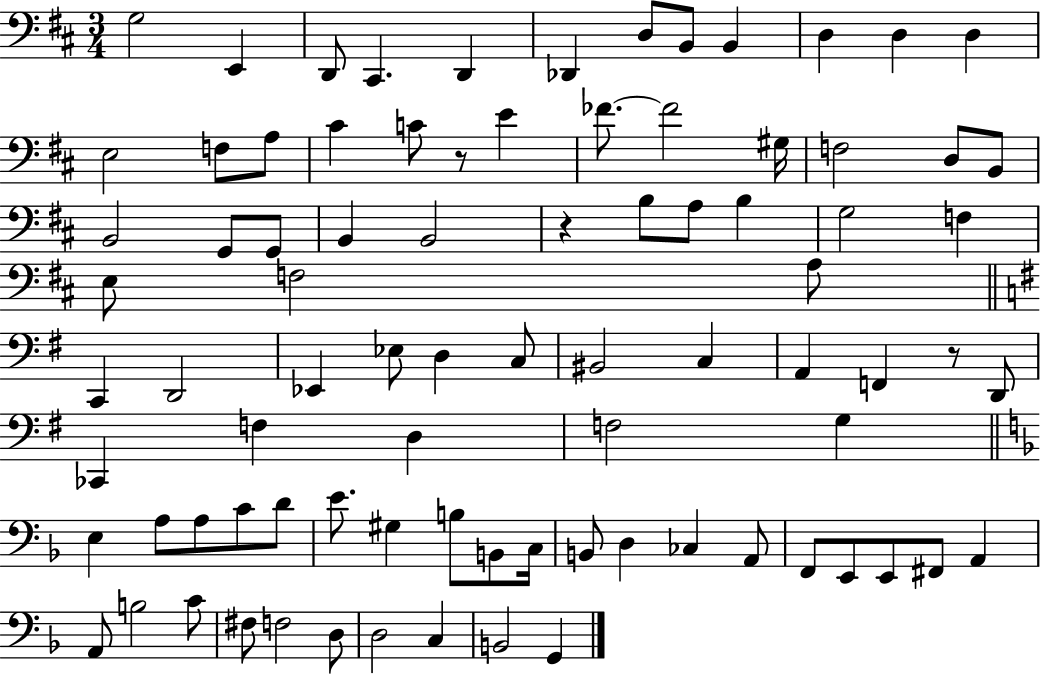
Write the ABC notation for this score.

X:1
T:
M:3/4
L:1/8
K:D clef=bass
G,4 E,,2 | D,, C,,3 D,,2 | _D,,2 =D, B,, B,,2 | D,2 D,2 D,2 |
E,4 =F, A, | C2 =C z E2 | _F3/2- _F4 ^G,/2 | =F,4 D, B,, |
B,,4 G,, G,, | B,,2 B,,4 | z2 B, A, B,2 | G,4 =F,2 |
E, =F,4 A, ||
K:G clef=bass
C,,2 D,,4 | _E,,2 _E, D,2 C, | ^B,,4 C,2 | A,,2 =F,,2 z D,, |
_C,,2 =F,2 D,2 | =F,4 G,2 ||
K:Dm clef=bass
E,2 A, A, C D | E3/2 ^G,2 =B, =B,, C,/2 | =B,, D,2 _C,2 A,, | F,, E,, E,, ^F,, A,,2 |
A,, =B,4 C | ^F, =F,4 D, | D,4 C,2 | =B,,4 G,,2 |]